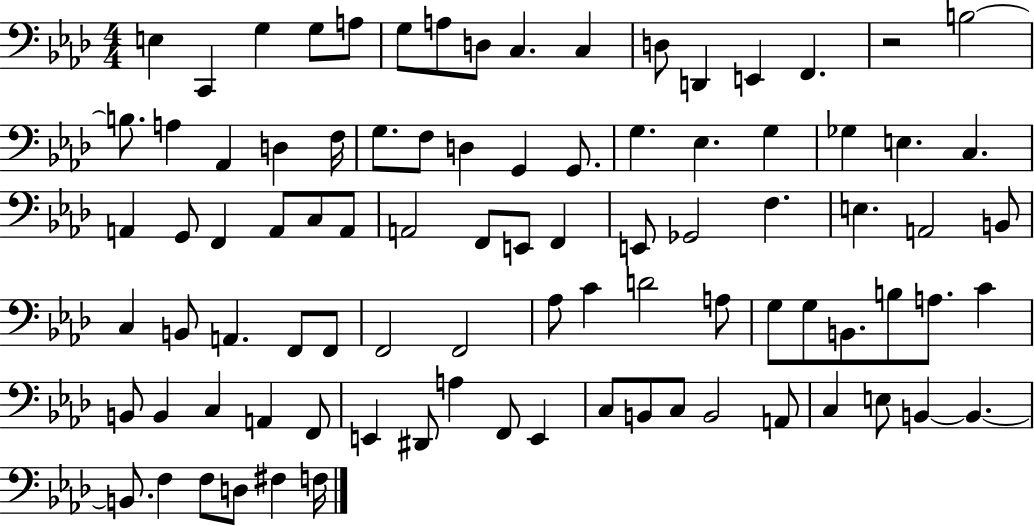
X:1
T:
M:4/4
L:1/8
K:Ab clef=bass
=E,2 C,,2 G,2 G, =A, | G, =A, =D, C,3 C,2 | =D, =D,,2 =E,,2 F,,3 | z4 =B,4- |
=B,3/2 =A,2 _A,,2 =D,2 F,/2 | G,3/2 F, =D,2 G,,2 G,,3/2 | G,3 E,3 G,2 | _G,2 =E,3 C,3 |
=A,,2 G,, F,,2 =A,, C, =A,, | =A,,4 F,, =E,, F,,2 | =E,, _G,,4 F,3 | =E,3 =A,,4 =B,, |
C,2 =B,, =A,,3 F,, F,, | F,,4 F,,4 | A, C2 =D4 =A, | G, G, =B,,3/2 =B, =A,3/2 C2 |
=B,, =B,,2 C,2 =A,,2 F,, | =E,,2 ^D,, =A,2 F,, =E,,2 | C, =B,, C, =B,,4 =A,, | C,2 =E, =B,,2- =B,,3- |
=B,,3/2 F,2 F, =D, ^F,2 =F,/2 |]